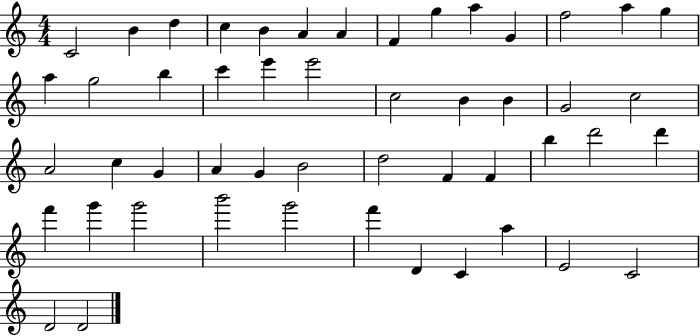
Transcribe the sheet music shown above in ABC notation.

X:1
T:
M:4/4
L:1/8
K:C
C4 B2 d2 | c2 B2 A2 A2 | F2 g2 a2 G2 | f4 a2 g2 |
a2 g4 b2 | c'2 e'2 e'4 | c4 B2 B2 | G4 c4 |
A4 c2 G2 | A2 G2 B4 | d4 F2 F2 | b2 d'4 d'2 |
f'2 g'2 g'4 | b'4 g'4 | f'2 D2 C2 a2 | E4 C4 |
D4 D4 |]